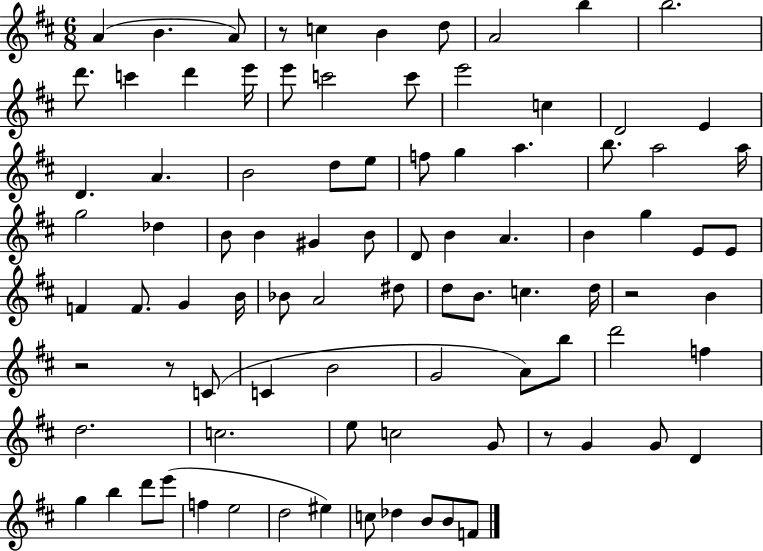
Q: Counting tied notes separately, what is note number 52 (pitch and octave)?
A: D5